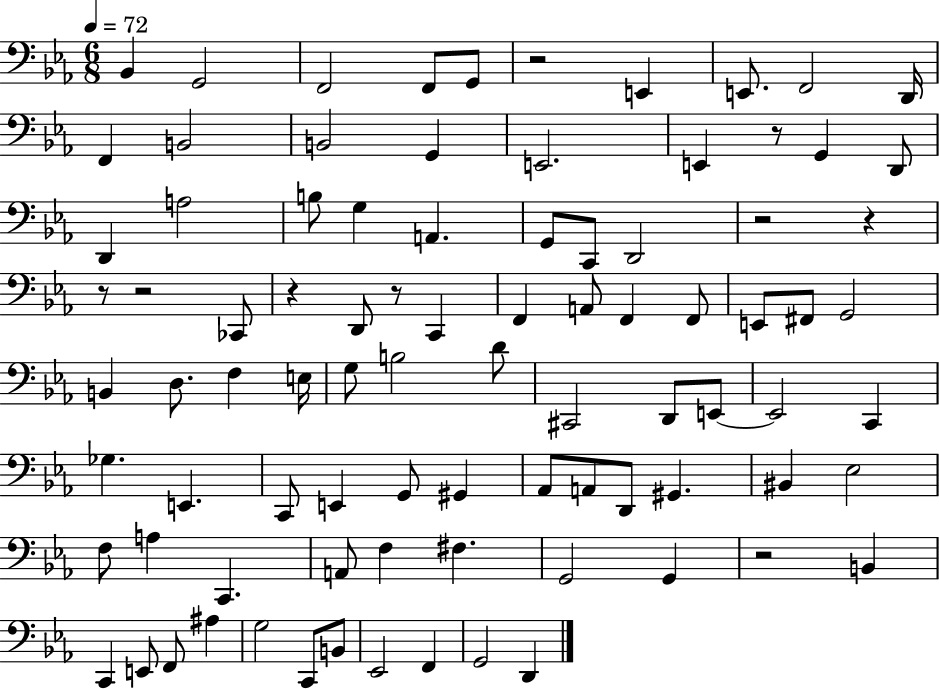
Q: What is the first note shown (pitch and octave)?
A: Bb2